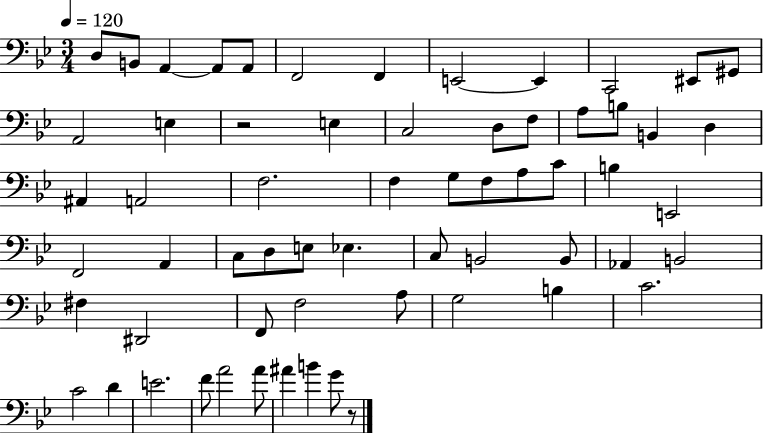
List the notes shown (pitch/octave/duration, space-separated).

D3/e B2/e A2/q A2/e A2/e F2/h F2/q E2/h E2/q C2/h E#2/e G#2/e A2/h E3/q R/h E3/q C3/h D3/e F3/e A3/e B3/e B2/q D3/q A#2/q A2/h F3/h. F3/q G3/e F3/e A3/e C4/e B3/q E2/h F2/h A2/q C3/e D3/e E3/e Eb3/q. C3/e B2/h B2/e Ab2/q B2/h F#3/q D#2/h F2/e F3/h A3/e G3/h B3/q C4/h. C4/h D4/q E4/h. F4/e A4/h A4/e A#4/q B4/q G4/e R/e